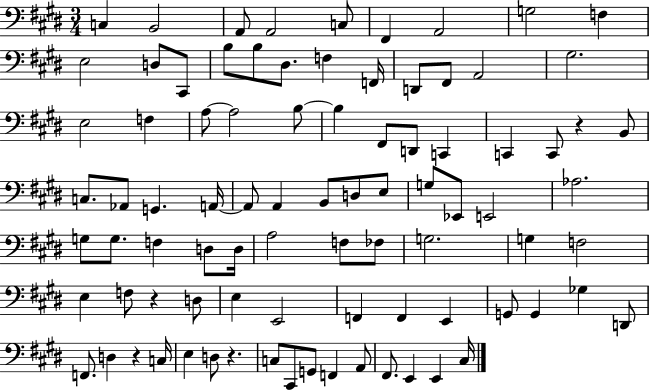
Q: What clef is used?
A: bass